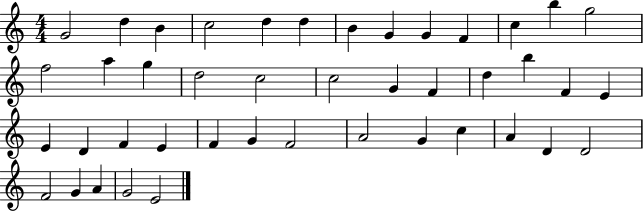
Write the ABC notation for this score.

X:1
T:
M:4/4
L:1/8
K:C
G4 d2 B2 | c4 d2 d2 | B2 G2 G2 F2 | c2 b2 g4 |
f4 a2 g2 | d4 c4 | c4 G2 F2 | d2 b2 F2 E2 |
E2 D2 F2 E2 | F2 G2 F4 | A4 G2 c2 | A2 D2 D4 |
F4 G2 A2 | G4 E4 |]